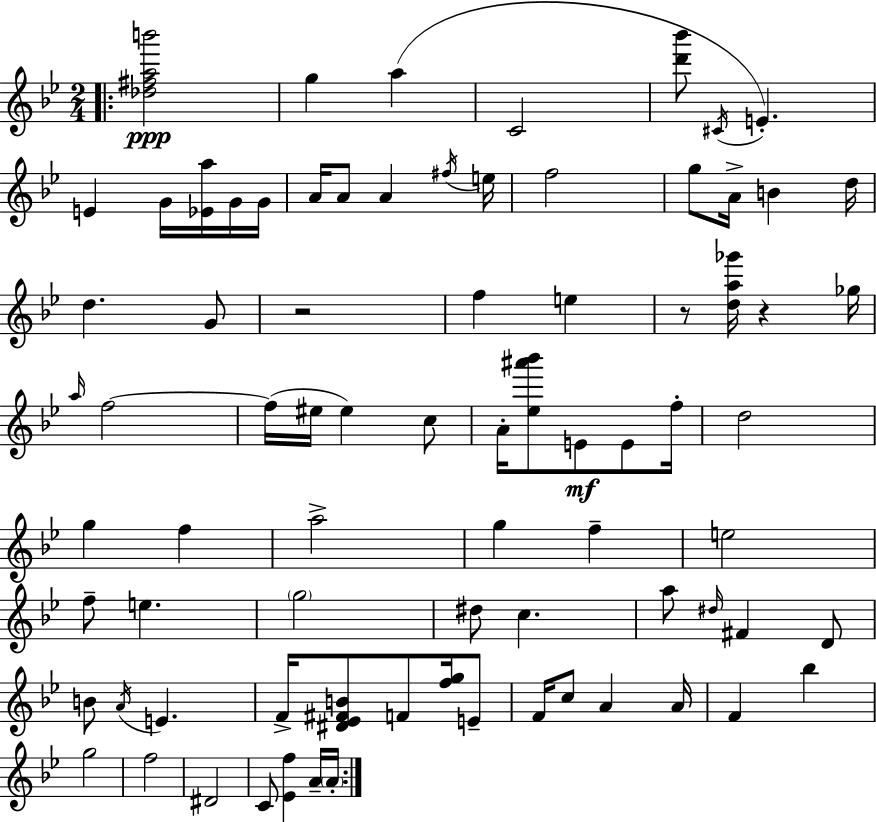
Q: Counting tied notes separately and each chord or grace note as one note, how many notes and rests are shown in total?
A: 79